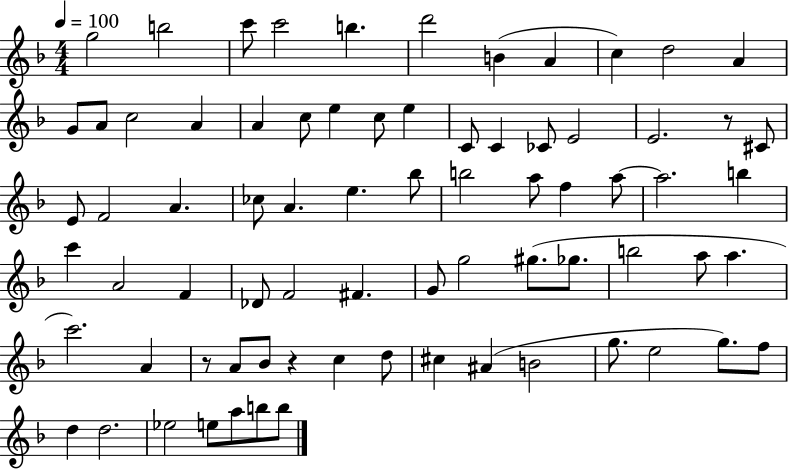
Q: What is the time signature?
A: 4/4